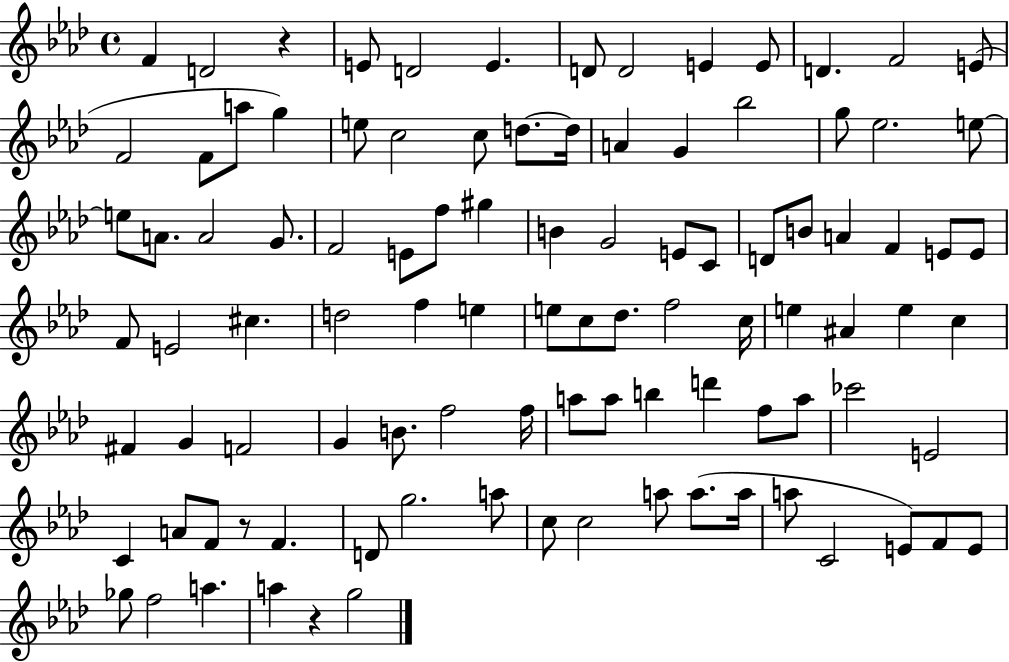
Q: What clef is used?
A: treble